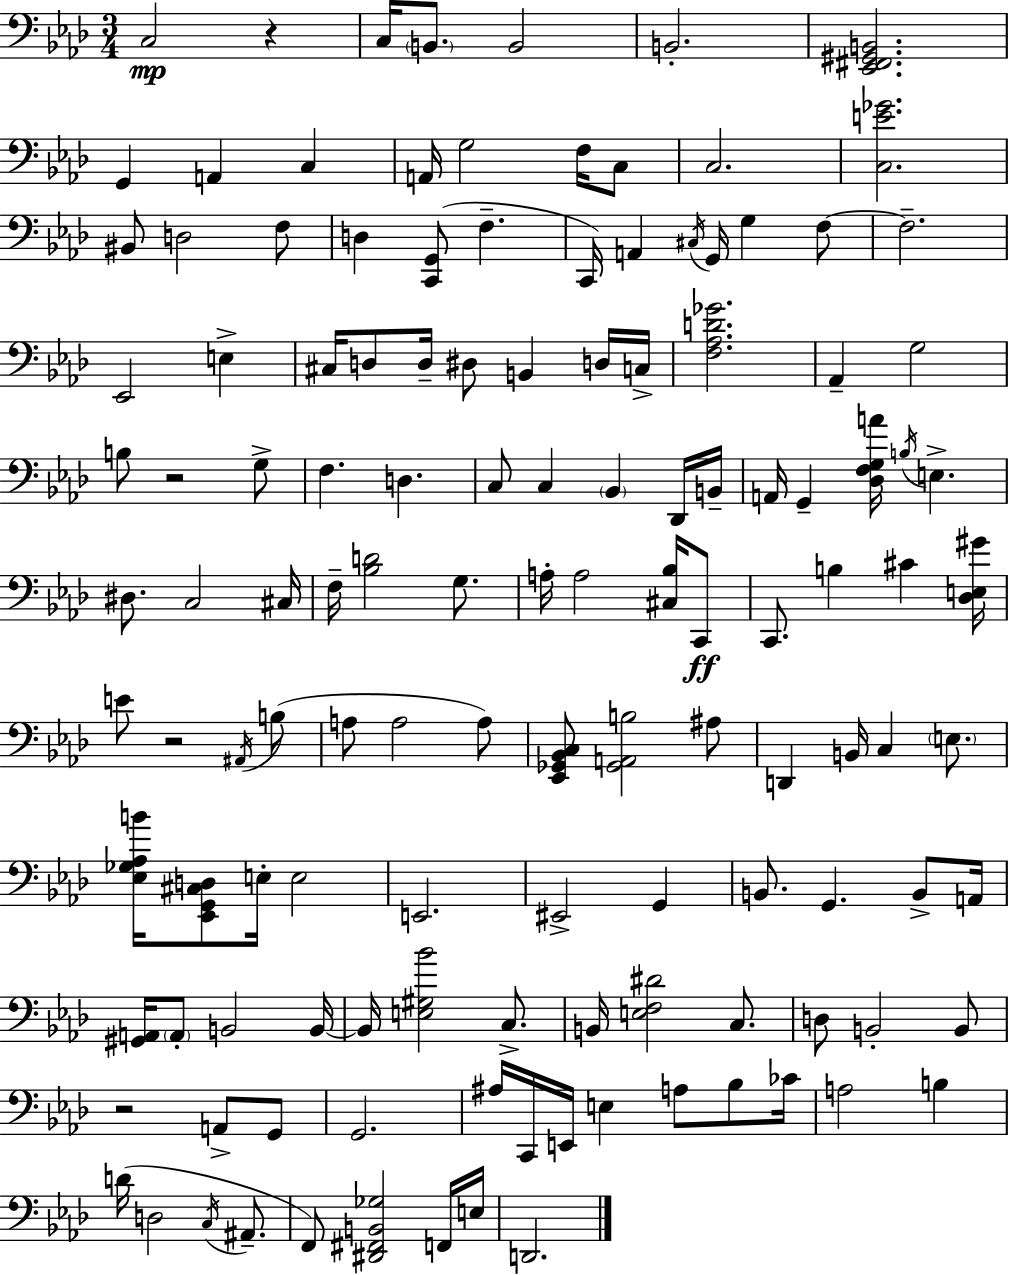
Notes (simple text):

C3/h R/q C3/s B2/e. B2/h B2/h. [Eb2,F#2,G#2,B2]/h. G2/q A2/q C3/q A2/s G3/h F3/s C3/e C3/h. [C3,E4,Gb4]/h. B#2/e D3/h F3/e D3/q [C2,G2]/e F3/q. C2/s A2/q {C#3/s} G2/s G3/q F3/e F3/h. Eb2/h E3/q C#3/s D3/e D3/s D#3/e B2/q D3/s C3/s [F3,Ab3,D4,Gb4]/h. Ab2/q G3/h B3/e R/h G3/e F3/q. D3/q. C3/e C3/q Bb2/q Db2/s B2/s A2/s G2/q [Db3,F3,G3,A4]/s {B3/s} E3/q. D#3/e. C3/h C#3/s F3/s [Bb3,D4]/h G3/e. A3/s A3/h [C#3,Bb3]/s C2/e C2/e. B3/q C#4/q [Db3,E3,G#4]/s E4/e R/h {A#2/s} B3/e A3/e A3/h A3/e [Eb2,Gb2,Bb2,C3]/e [Gb2,A2,B3]/h A#3/e D2/q B2/s C3/q E3/e. [Eb3,Gb3,Ab3,B4]/s [Eb2,G2,C#3,D3]/e E3/s E3/h E2/h. E#2/h G2/q B2/e. G2/q. B2/e A2/s [G#2,A2]/s A2/e B2/h B2/s B2/s [E3,G#3,Bb4]/h C3/e. B2/s [E3,F3,D#4]/h C3/e. D3/e B2/h B2/e R/h A2/e G2/e G2/h. A#3/s C2/s E2/s E3/q A3/e Bb3/e Cb4/s A3/h B3/q D4/s D3/h {C3/s} A#2/e. F2/e [D#2,F#2,B2,Gb3]/h F2/s E3/s D2/h.